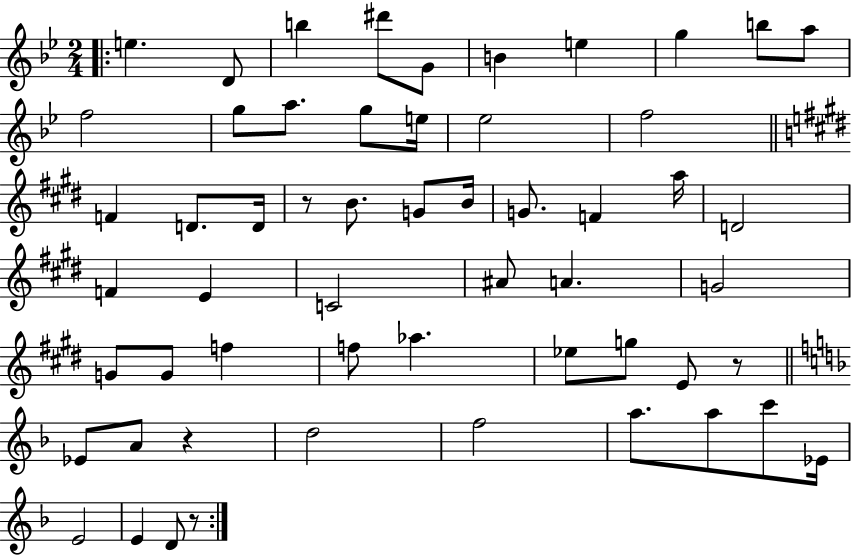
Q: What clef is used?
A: treble